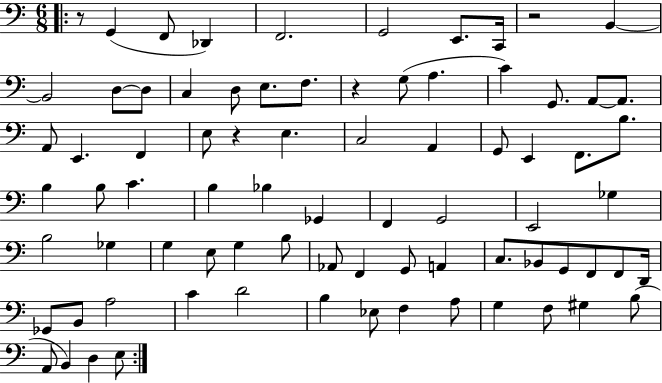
{
  \clef bass
  \numericTimeSignature
  \time 6/8
  \key c \major
  \repeat volta 2 { \bar ".|:" r8 g,4( f,8 des,4) | f,2. | g,2 e,8. c,16 | r2 b,4~ | \break b,2 d8~ d8 | c4 d8 e8. f8. | r4 g8( a4. | c'4) g,8. a,8~ a,8. | \break a,8 e,4. f,4 | e8 r4 e4. | c2 a,4 | g,8 e,4 f,8. b8. | \break b4 b8 c'4. | b4 bes4 ges,4 | f,4 g,2 | e,2 ges4 | \break b2 ges4 | g4 e8 g4 b8 | aes,8 f,4 g,8 a,4 | c8. bes,8 g,8 f,8 f,8 d,16 | \break ges,8 b,8 a2 | c'4 d'2 | b4 ees8 f4 a8 | g4 f8 gis4 b8( | \break a,8 b,4) d4 e8 | }
}